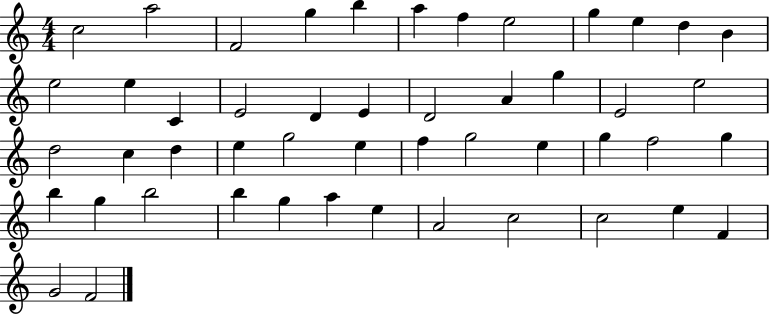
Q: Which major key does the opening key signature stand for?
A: C major